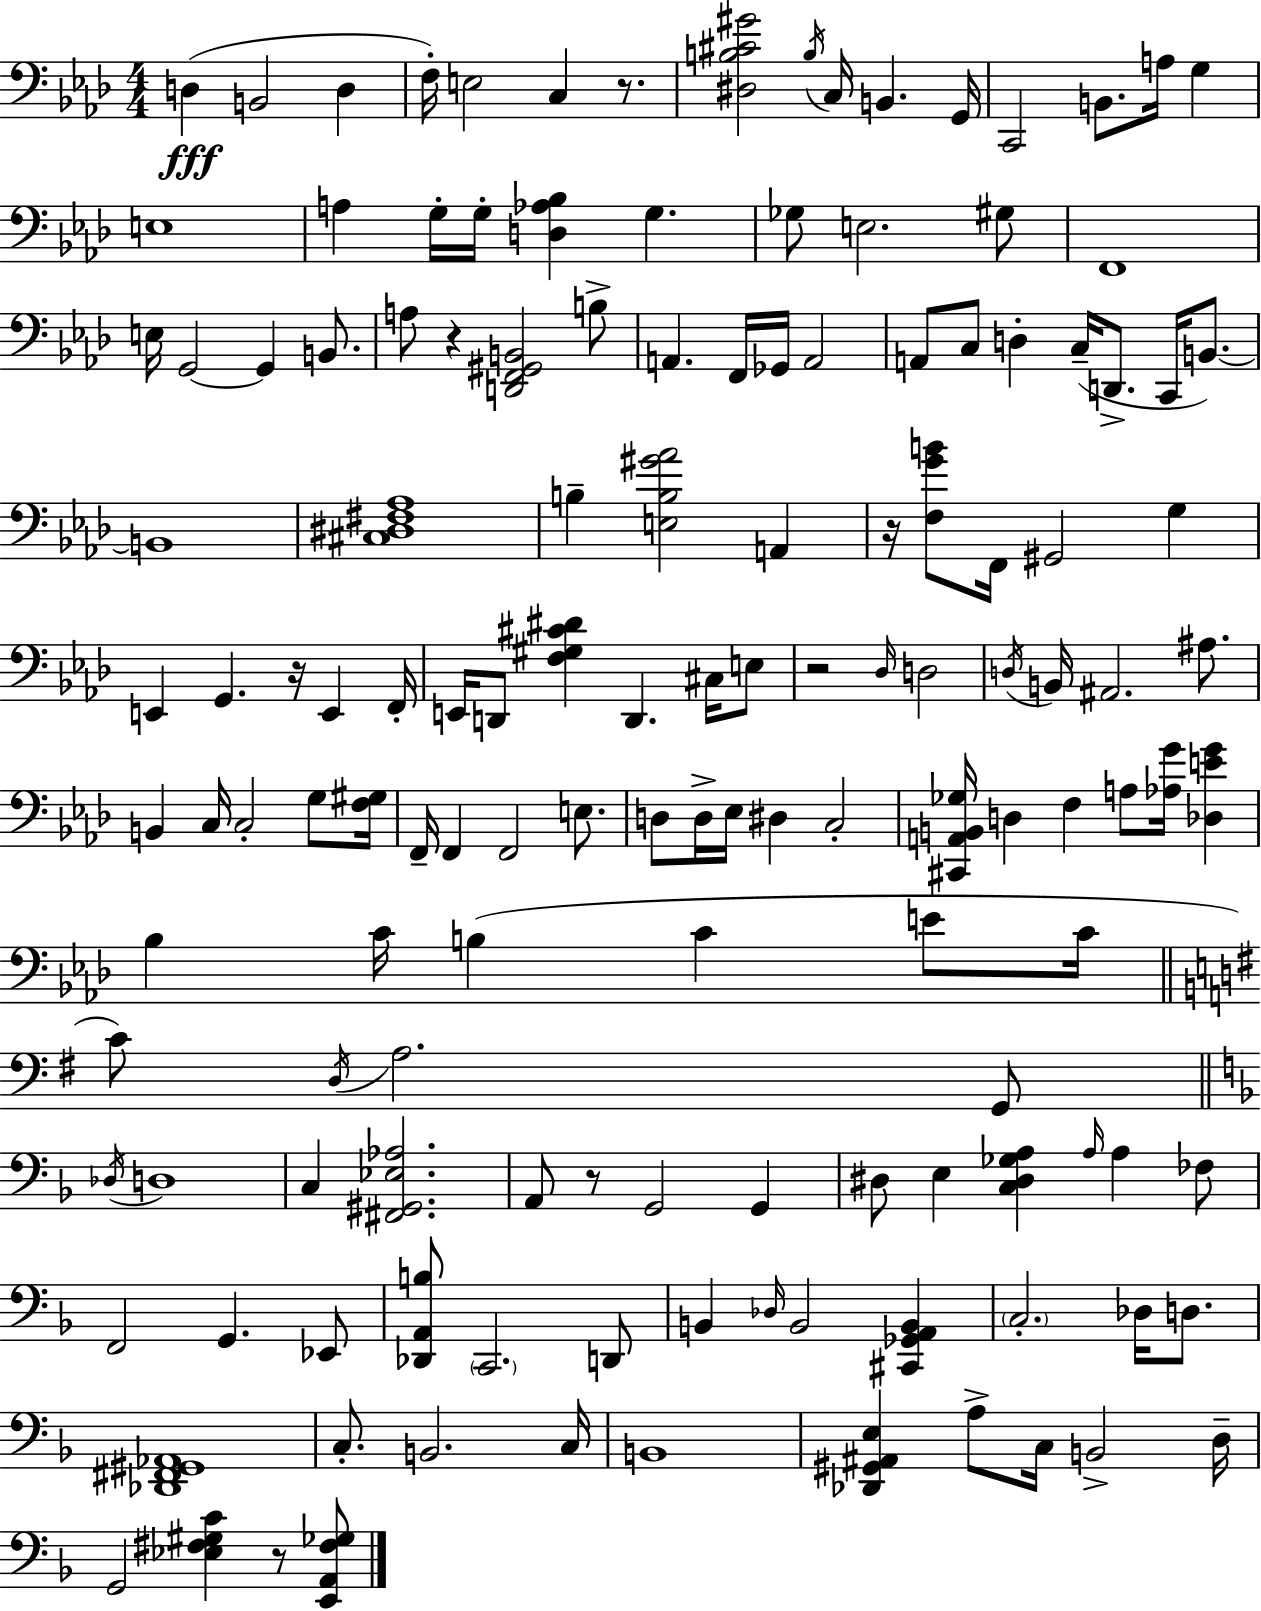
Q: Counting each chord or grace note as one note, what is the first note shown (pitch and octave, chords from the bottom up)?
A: D3